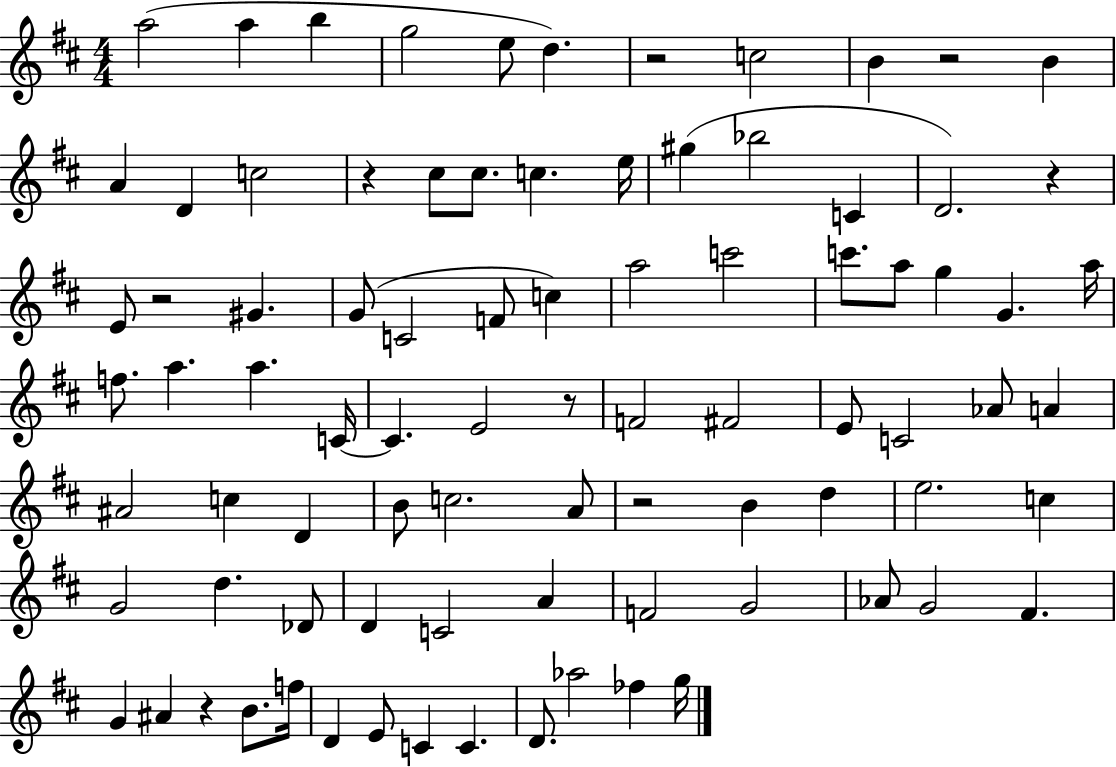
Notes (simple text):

A5/h A5/q B5/q G5/h E5/e D5/q. R/h C5/h B4/q R/h B4/q A4/q D4/q C5/h R/q C#5/e C#5/e. C5/q. E5/s G#5/q Bb5/h C4/q D4/h. R/q E4/e R/h G#4/q. G4/e C4/h F4/e C5/q A5/h C6/h C6/e. A5/e G5/q G4/q. A5/s F5/e. A5/q. A5/q. C4/s C4/q. E4/h R/e F4/h F#4/h E4/e C4/h Ab4/e A4/q A#4/h C5/q D4/q B4/e C5/h. A4/e R/h B4/q D5/q E5/h. C5/q G4/h D5/q. Db4/e D4/q C4/h A4/q F4/h G4/h Ab4/e G4/h F#4/q. G4/q A#4/q R/q B4/e. F5/s D4/q E4/e C4/q C4/q. D4/e. Ab5/h Fb5/q G5/s